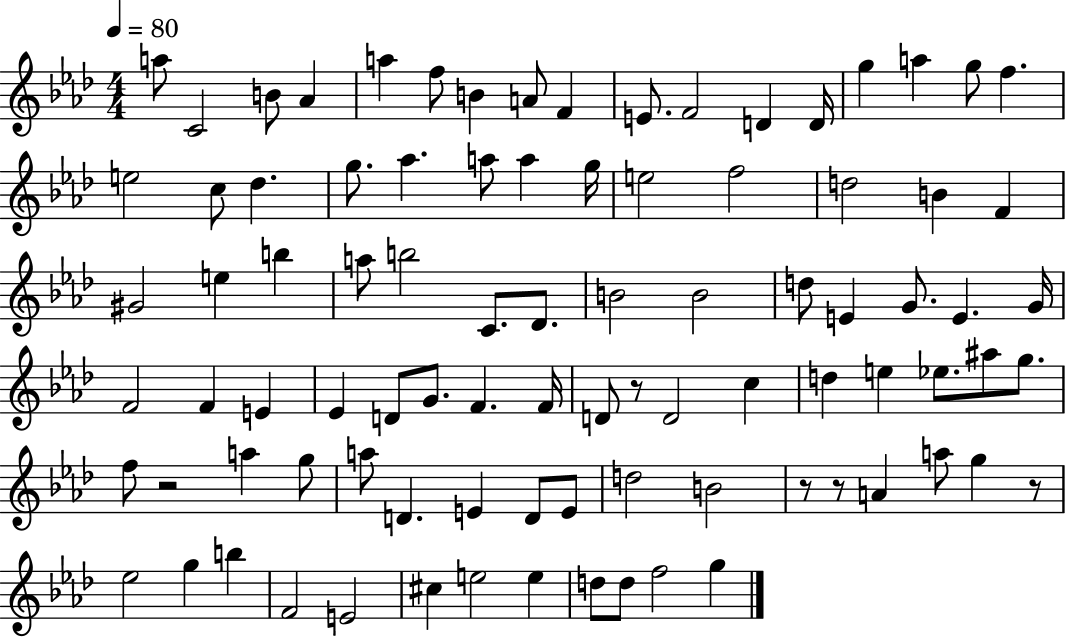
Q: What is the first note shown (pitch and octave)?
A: A5